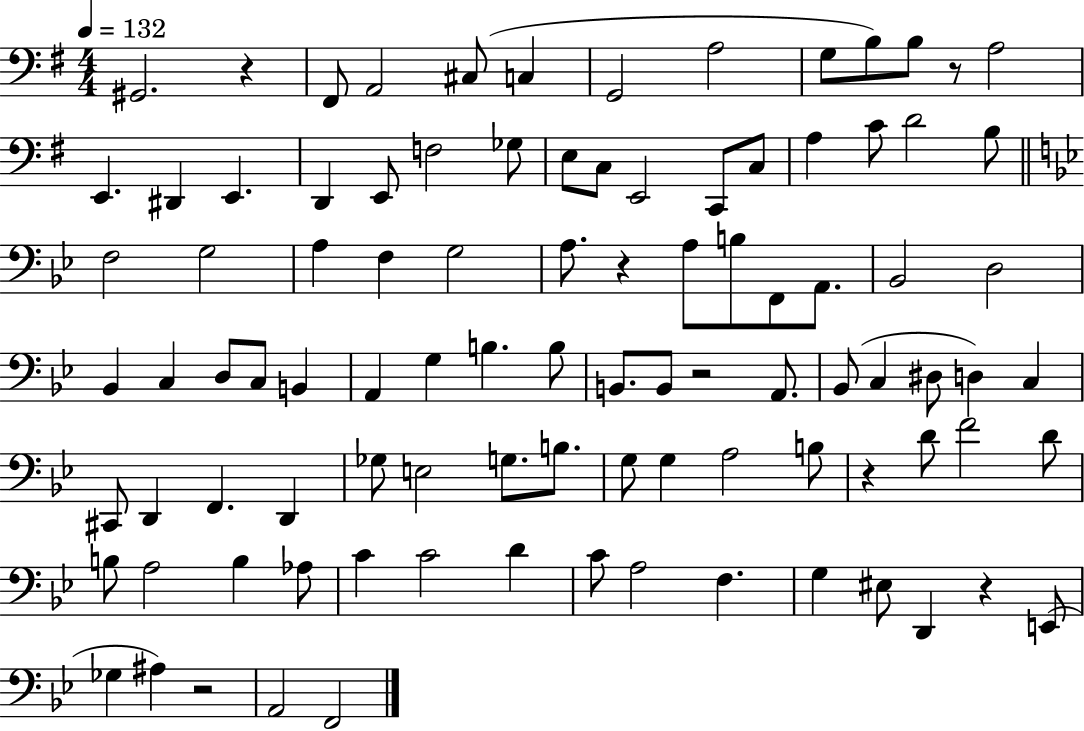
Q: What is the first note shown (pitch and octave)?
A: G#2